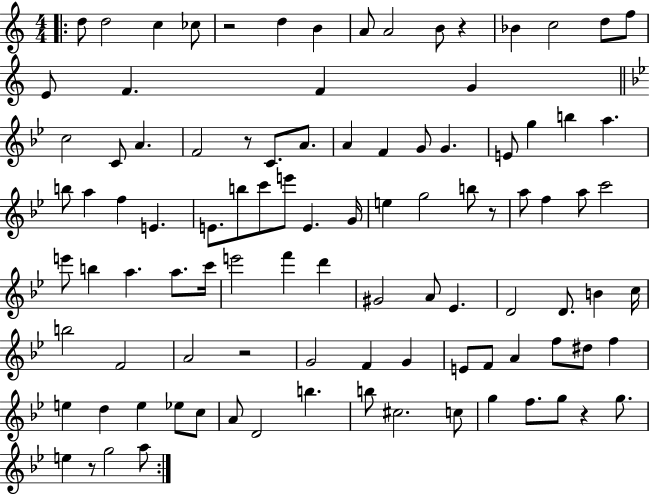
{
  \clef treble
  \numericTimeSignature
  \time 4/4
  \key c \major
  \repeat volta 2 { \bar ".|:" d''8 d''2 c''4 ces''8 | r2 d''4 b'4 | a'8 a'2 b'8 r4 | bes'4 c''2 d''8 f''8 | \break e'8 f'4. f'4 g'4 | \bar "||" \break \key bes \major c''2 c'8 a'4. | f'2 r8 c'8. a'8. | a'4 f'4 g'8 g'4. | e'8 g''4 b''4 a''4. | \break b''8 a''4 f''4 e'4. | e'8. b''8 c'''8 e'''8 e'4. g'16 | e''4 g''2 b''8 r8 | a''8 f''4 a''8 c'''2 | \break e'''8 b''4 a''4. a''8. c'''16 | e'''2 f'''4 d'''4 | gis'2 a'8 ees'4. | d'2 d'8. b'4 c''16 | \break b''2 f'2 | a'2 r2 | g'2 f'4 g'4 | e'8 f'8 a'4 f''8 dis''8 f''4 | \break e''4 d''4 e''4 ees''8 c''8 | a'8 d'2 b''4. | b''8 cis''2. c''8 | g''4 f''8. g''8 r4 g''8. | \break e''4 r8 g''2 a''8 | }
}